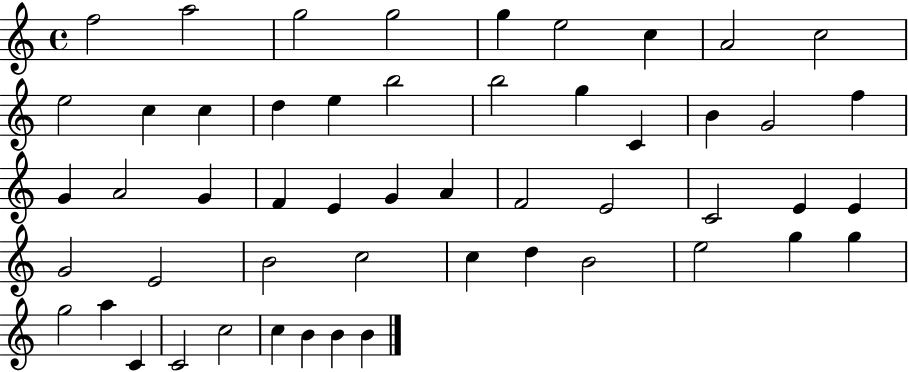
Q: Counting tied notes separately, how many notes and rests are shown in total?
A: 52